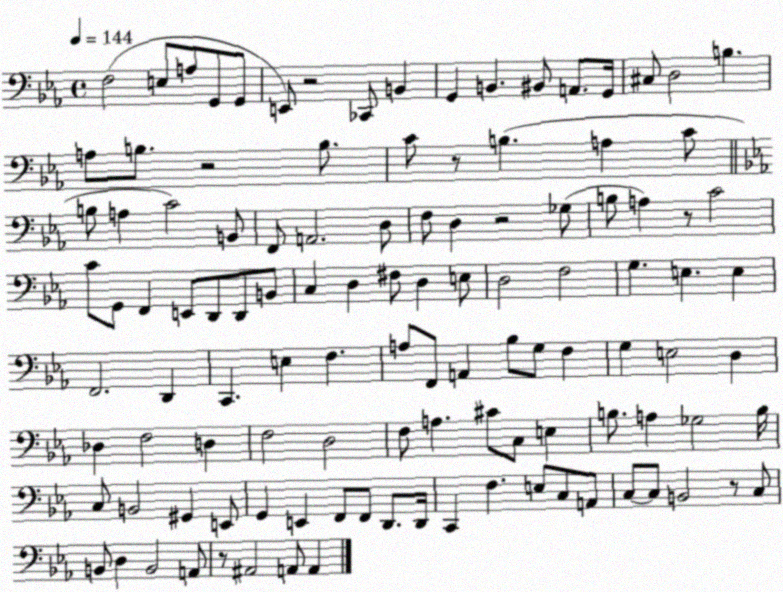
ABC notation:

X:1
T:
M:C
L:1/8
Q:1/4=144
K:Eb clef=bass
(F,4 =E, =A, G,, G,, | =E,,) z4 _C,, =B,,2 | G,,2 =B,,3 ^B,, =A,,3/2 G,,/2 | ^C, D,4 =B,3 |
=A, =B,3/2 z4 =B,3/2 | C z (=B,3 =A,2 C ||
K:Eb clef=bass
=B, =A,2 C4) =B,, | F,, =A,,6 D, | F, D,2 z4 (_G, | =B, =A,2) z C4 |
C G,, F,,2 =E,, D,, D,, =B,, | C,2 D,2 ^F, D,2 =E, | D,4 F,4 | G,3 =E,3 =E,2 |
F,,6 D,,2 | C,,3 =E,2 F,3 | =A, F,, =A,,2 B, G, F,2 | G,2 =E,4 D,2 |
_D,2 F,4 =D,2 | F,4 D,4 | F, =A,3 ^C =C, =E,2 | =B,3/2 =A,2 _G,4 =B,/2 |
C, =B,,4 ^G,,2 =E,, | G,,2 =E,,2 F,, F,, D,,3/2 D,,/2 | C,,2 F,3 =E, C, =A,, | C,- C, =B,,4 z C, |
=B,, D,2 =B,,4 =A,, | z ^A,,4 =A,, =A,,2 |]